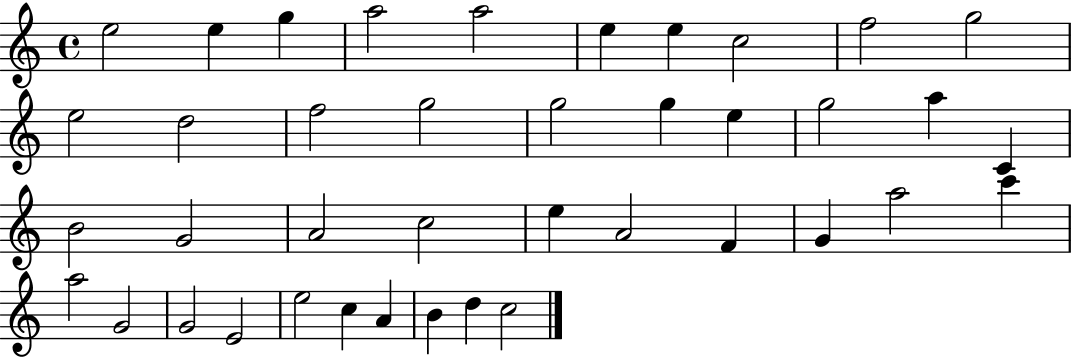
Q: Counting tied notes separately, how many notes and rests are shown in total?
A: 40